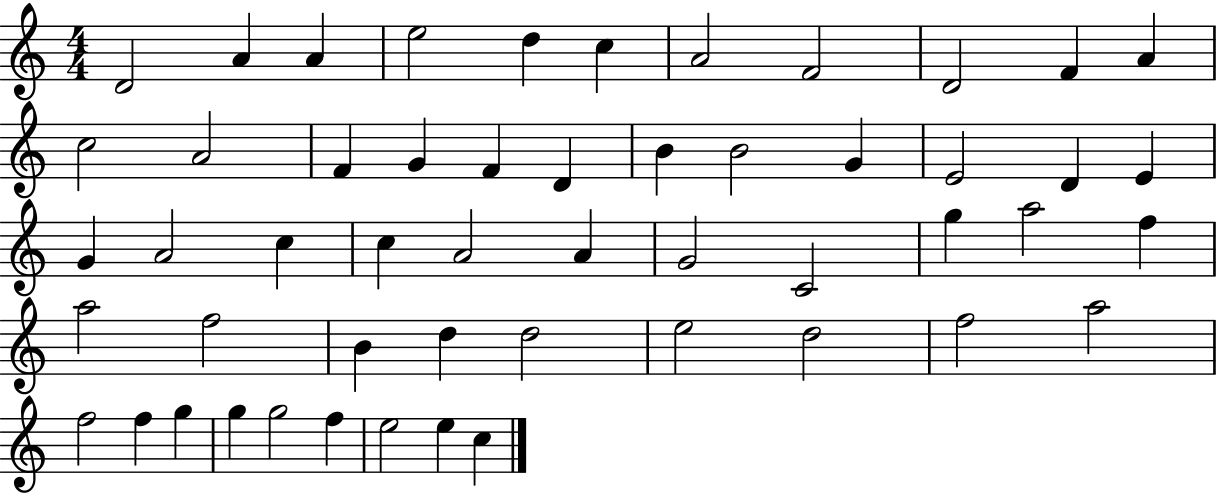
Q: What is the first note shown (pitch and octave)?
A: D4